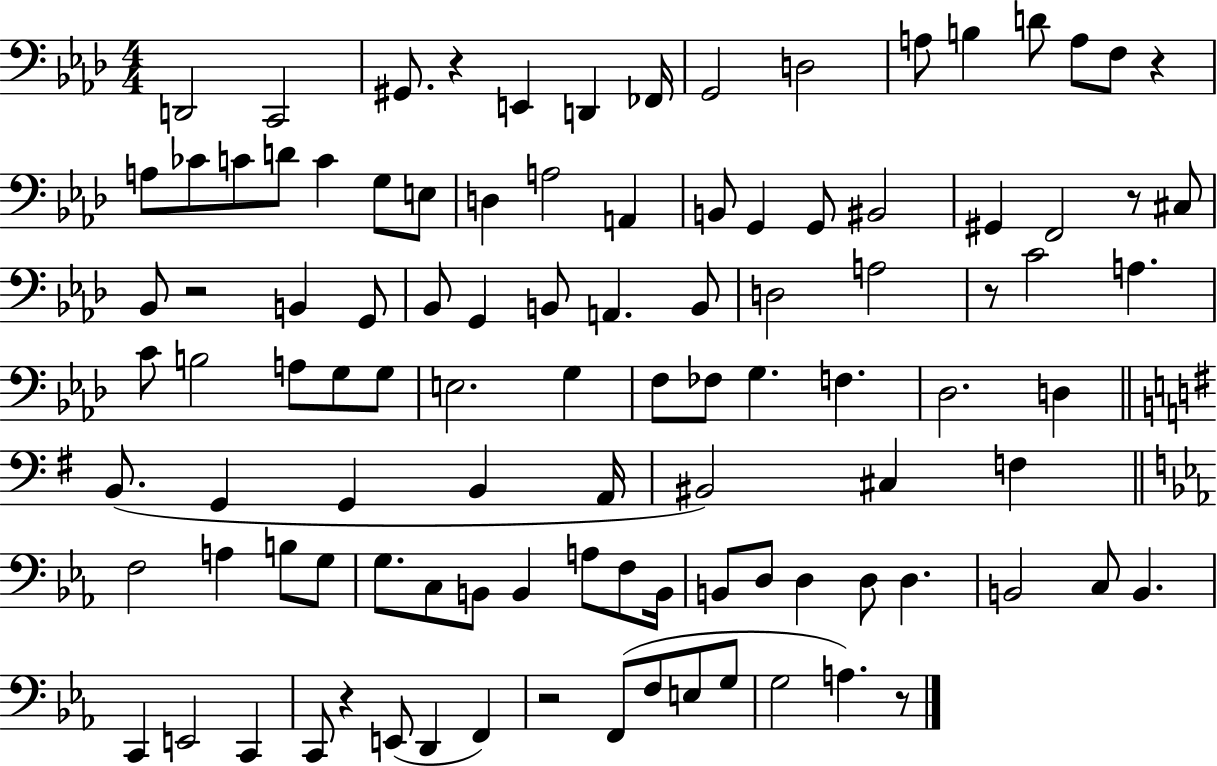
X:1
T:
M:4/4
L:1/8
K:Ab clef=bass
=D,,4 C,,4 | ^G,,3/2 z2 =E,,2 =D,,2 _F,,/2 | G,,4 =D,4 | =A, =B,2 =D =A, F, z2 |
=A, _C =C =D =C2 G, =E, | =D,2 =A,4 =A,,2 | =B,, G,,2 G,, ^B,,4 | ^G,,2 F,,4 z ^C, |
B,, z4 =B,,2 G,, | B,, G,,2 =B,, =A,,3 =B,, | =D,4 =A,4 | z C4 =A,3 |
C =B,4 =A, G, G, | =E,6 G,2 | F, _F, G,3 =F,3 | D,6 =D,2 ||
K:G clef=bass
(B,,3/2 G,,2 G,,2 B,,2 A,,/2 | ^B,,4) ^C,2 =F,2 ||
K:Cm clef=bass
F,4 =A,2 =B, G, | G,3/2 C, =B,, =B,,2 =A, F, =B,,/2 | =B,, D, D,2 D, D,3 | =B,,4 C, =B,,3 |
C,,2 =E,,4 C,,2 | C,, z2 (=E,, D,,2 F,,2) | z4 (F,, F, =E, G, | G,4 =A,3) z |]